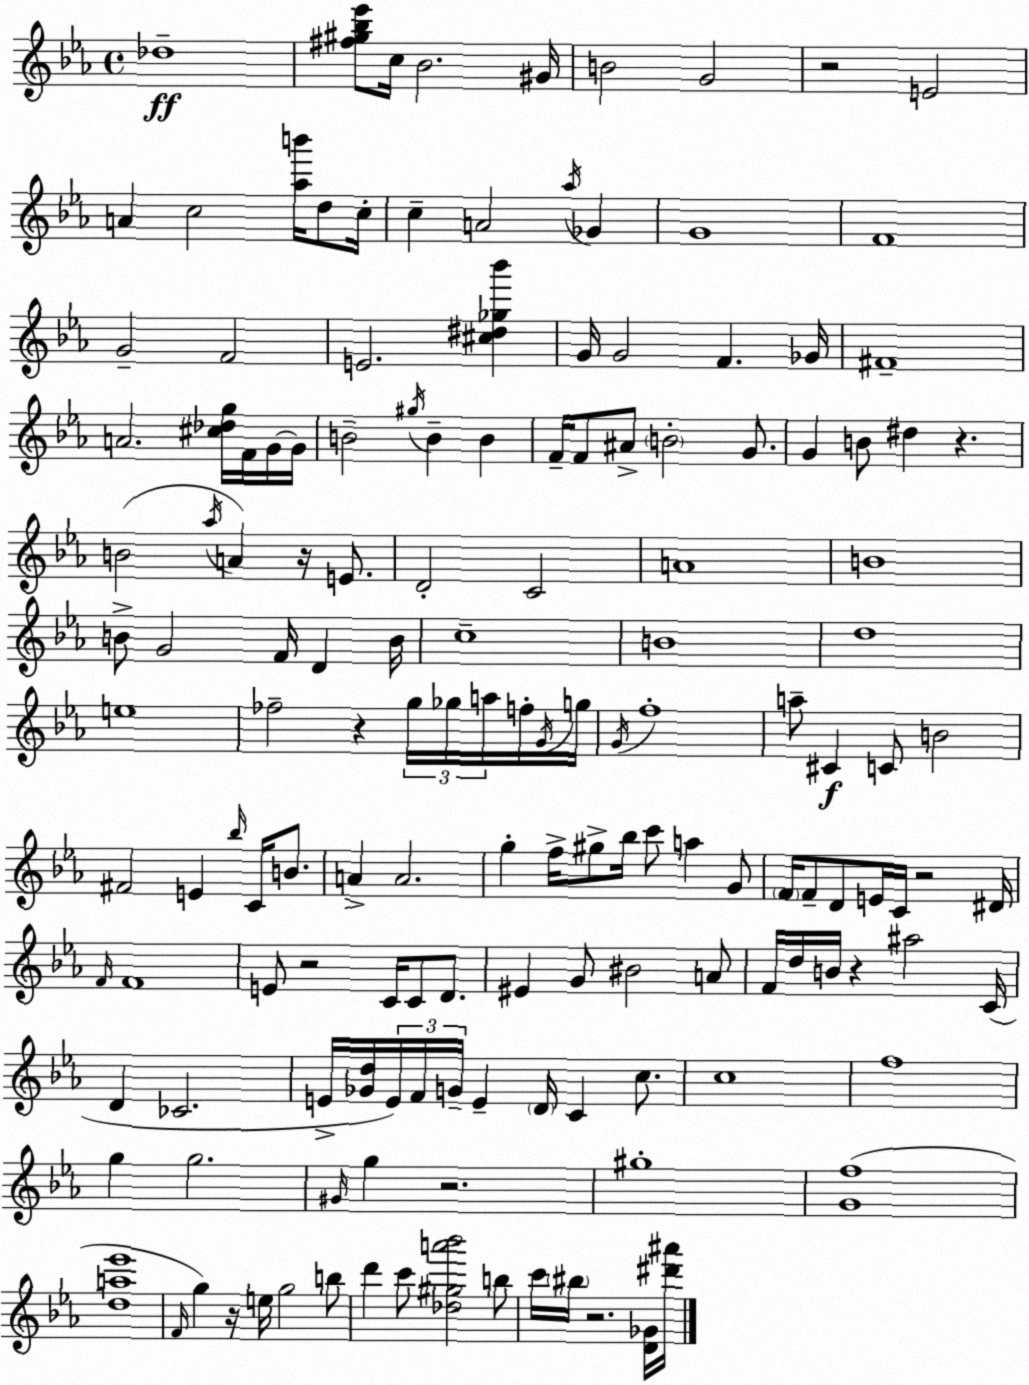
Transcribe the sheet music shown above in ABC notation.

X:1
T:
M:C
L:1/8
K:Cm
!ff!!tenuto!_d8 | [^f^gbe'] c/2 B6 ^G/2 | =B4 G4 | z4 =E4 |
=A2 c4 [_a=b']/2 d .c/2 | !tenuto!c2 =A4 {/_a/2} _G2 | G8 | F8 |
!tenuto!G4 F4 | =E6 [^c^d_gb']2 | G/2 G4 F3 _G/2 | !tenuto!^F8 |
=A6 [^c_dg]/2 F/2 G/2- G/2 | !tenuto!=B4 {/^g/2} !tenuto!=B2 =B2 | !tenuto!F/2 F !accent!^A .=B4 G3/2 | G2 =B ^d2 z3 |
(=B4 {/a/2} =A2) z/2 =E3/2 | .D4 C4 | =A8 | =B8 |
!accent!=B G4 F/2 D2 =B/2 | !tenuto!c8 | =B8 | d8 |
=e8 | !tenuto!_f4 z2 (3g/2 _g/2 =a/2 .=f/2 {/=G/2} =g/2 | {/G/2} .f8 | !tenuto!=a !f!^C2 =C =B4 |
^F4 =E2 {b/2} C/2 =B3/2 | !accent!=A2 =A6 | .g2 !accent!f/2 !accent!^g b/2 c' =a2 =G | F/2 !tenuto!F D =E/2 C/2 z4 ^D/2 |
{F/2} F8 | =E z4 C/2 C D3/2 | ^E2 G ^B4 =A | F/2 d/2 =B/2 z2 ^a4 (C/2 |
D2 _C6 | !accent!=E/2 [_Gd]/2 (3=E/2) F/2 !tenuto!=G/2 !tenuto!=E2 D/2 C2 c3/2 | c8 | f8 |
g2 g6 | {^G/2} =g2 z6 | .^g8 | ([Gf]8 |
[d=ae']8 | {F/2} g2) z/2 =e/2 g4 =b | d'2 c' [_d^g=a'b']4 =b | c'/2 ^b/2 z6 [D_G]/2 [^d'^a']/2 |]